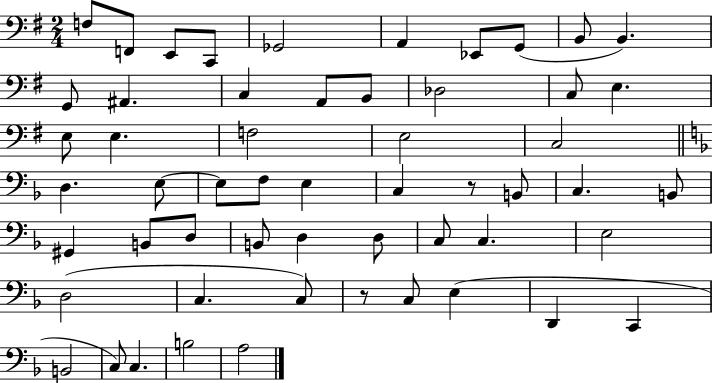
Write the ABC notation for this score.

X:1
T:
M:2/4
L:1/8
K:G clef=bass
=F, =F,, E,, C,, | _G,,4 | A,,2 _E,, (G,, | B,, B,,3) |
G,, ^A,,3 | C,2 A,, B,, | _D,4 | C, E,3 |
E, E,3 | =F,4 | E,4 | C,4 ||
K:Dm clef=bass
D,3 E,- | E, F, E,2 | C,2 z =B,, | C,3 =B,, |
^G,,2 =B,, D, | =B,, D,2 D, | C, C,3 | E,4 |
(D,4 | C,3 C,) | z C, (E,2 | D,,2 C,,2 |
=B,,4 | C,) C,3 | =B,4 | A,4 |]